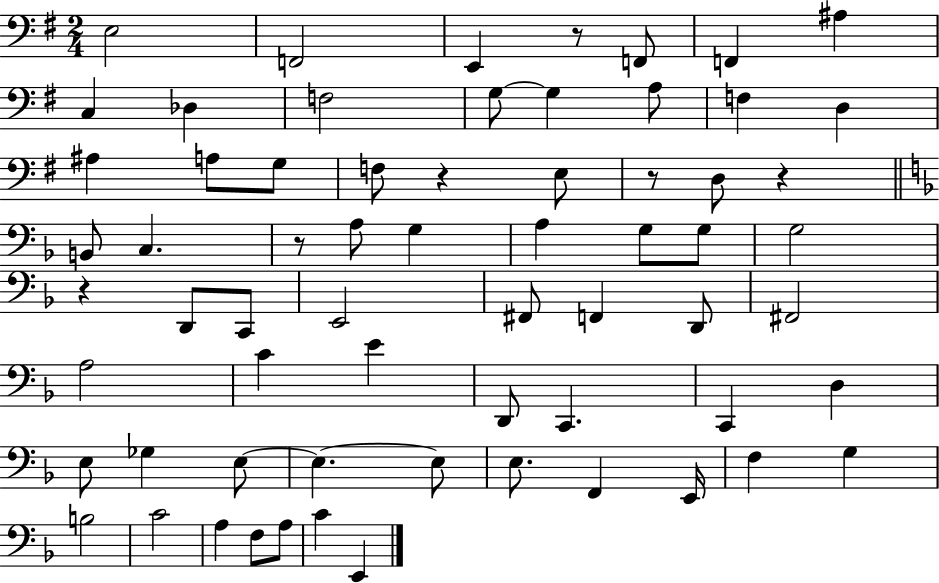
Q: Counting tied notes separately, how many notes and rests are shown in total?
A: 65